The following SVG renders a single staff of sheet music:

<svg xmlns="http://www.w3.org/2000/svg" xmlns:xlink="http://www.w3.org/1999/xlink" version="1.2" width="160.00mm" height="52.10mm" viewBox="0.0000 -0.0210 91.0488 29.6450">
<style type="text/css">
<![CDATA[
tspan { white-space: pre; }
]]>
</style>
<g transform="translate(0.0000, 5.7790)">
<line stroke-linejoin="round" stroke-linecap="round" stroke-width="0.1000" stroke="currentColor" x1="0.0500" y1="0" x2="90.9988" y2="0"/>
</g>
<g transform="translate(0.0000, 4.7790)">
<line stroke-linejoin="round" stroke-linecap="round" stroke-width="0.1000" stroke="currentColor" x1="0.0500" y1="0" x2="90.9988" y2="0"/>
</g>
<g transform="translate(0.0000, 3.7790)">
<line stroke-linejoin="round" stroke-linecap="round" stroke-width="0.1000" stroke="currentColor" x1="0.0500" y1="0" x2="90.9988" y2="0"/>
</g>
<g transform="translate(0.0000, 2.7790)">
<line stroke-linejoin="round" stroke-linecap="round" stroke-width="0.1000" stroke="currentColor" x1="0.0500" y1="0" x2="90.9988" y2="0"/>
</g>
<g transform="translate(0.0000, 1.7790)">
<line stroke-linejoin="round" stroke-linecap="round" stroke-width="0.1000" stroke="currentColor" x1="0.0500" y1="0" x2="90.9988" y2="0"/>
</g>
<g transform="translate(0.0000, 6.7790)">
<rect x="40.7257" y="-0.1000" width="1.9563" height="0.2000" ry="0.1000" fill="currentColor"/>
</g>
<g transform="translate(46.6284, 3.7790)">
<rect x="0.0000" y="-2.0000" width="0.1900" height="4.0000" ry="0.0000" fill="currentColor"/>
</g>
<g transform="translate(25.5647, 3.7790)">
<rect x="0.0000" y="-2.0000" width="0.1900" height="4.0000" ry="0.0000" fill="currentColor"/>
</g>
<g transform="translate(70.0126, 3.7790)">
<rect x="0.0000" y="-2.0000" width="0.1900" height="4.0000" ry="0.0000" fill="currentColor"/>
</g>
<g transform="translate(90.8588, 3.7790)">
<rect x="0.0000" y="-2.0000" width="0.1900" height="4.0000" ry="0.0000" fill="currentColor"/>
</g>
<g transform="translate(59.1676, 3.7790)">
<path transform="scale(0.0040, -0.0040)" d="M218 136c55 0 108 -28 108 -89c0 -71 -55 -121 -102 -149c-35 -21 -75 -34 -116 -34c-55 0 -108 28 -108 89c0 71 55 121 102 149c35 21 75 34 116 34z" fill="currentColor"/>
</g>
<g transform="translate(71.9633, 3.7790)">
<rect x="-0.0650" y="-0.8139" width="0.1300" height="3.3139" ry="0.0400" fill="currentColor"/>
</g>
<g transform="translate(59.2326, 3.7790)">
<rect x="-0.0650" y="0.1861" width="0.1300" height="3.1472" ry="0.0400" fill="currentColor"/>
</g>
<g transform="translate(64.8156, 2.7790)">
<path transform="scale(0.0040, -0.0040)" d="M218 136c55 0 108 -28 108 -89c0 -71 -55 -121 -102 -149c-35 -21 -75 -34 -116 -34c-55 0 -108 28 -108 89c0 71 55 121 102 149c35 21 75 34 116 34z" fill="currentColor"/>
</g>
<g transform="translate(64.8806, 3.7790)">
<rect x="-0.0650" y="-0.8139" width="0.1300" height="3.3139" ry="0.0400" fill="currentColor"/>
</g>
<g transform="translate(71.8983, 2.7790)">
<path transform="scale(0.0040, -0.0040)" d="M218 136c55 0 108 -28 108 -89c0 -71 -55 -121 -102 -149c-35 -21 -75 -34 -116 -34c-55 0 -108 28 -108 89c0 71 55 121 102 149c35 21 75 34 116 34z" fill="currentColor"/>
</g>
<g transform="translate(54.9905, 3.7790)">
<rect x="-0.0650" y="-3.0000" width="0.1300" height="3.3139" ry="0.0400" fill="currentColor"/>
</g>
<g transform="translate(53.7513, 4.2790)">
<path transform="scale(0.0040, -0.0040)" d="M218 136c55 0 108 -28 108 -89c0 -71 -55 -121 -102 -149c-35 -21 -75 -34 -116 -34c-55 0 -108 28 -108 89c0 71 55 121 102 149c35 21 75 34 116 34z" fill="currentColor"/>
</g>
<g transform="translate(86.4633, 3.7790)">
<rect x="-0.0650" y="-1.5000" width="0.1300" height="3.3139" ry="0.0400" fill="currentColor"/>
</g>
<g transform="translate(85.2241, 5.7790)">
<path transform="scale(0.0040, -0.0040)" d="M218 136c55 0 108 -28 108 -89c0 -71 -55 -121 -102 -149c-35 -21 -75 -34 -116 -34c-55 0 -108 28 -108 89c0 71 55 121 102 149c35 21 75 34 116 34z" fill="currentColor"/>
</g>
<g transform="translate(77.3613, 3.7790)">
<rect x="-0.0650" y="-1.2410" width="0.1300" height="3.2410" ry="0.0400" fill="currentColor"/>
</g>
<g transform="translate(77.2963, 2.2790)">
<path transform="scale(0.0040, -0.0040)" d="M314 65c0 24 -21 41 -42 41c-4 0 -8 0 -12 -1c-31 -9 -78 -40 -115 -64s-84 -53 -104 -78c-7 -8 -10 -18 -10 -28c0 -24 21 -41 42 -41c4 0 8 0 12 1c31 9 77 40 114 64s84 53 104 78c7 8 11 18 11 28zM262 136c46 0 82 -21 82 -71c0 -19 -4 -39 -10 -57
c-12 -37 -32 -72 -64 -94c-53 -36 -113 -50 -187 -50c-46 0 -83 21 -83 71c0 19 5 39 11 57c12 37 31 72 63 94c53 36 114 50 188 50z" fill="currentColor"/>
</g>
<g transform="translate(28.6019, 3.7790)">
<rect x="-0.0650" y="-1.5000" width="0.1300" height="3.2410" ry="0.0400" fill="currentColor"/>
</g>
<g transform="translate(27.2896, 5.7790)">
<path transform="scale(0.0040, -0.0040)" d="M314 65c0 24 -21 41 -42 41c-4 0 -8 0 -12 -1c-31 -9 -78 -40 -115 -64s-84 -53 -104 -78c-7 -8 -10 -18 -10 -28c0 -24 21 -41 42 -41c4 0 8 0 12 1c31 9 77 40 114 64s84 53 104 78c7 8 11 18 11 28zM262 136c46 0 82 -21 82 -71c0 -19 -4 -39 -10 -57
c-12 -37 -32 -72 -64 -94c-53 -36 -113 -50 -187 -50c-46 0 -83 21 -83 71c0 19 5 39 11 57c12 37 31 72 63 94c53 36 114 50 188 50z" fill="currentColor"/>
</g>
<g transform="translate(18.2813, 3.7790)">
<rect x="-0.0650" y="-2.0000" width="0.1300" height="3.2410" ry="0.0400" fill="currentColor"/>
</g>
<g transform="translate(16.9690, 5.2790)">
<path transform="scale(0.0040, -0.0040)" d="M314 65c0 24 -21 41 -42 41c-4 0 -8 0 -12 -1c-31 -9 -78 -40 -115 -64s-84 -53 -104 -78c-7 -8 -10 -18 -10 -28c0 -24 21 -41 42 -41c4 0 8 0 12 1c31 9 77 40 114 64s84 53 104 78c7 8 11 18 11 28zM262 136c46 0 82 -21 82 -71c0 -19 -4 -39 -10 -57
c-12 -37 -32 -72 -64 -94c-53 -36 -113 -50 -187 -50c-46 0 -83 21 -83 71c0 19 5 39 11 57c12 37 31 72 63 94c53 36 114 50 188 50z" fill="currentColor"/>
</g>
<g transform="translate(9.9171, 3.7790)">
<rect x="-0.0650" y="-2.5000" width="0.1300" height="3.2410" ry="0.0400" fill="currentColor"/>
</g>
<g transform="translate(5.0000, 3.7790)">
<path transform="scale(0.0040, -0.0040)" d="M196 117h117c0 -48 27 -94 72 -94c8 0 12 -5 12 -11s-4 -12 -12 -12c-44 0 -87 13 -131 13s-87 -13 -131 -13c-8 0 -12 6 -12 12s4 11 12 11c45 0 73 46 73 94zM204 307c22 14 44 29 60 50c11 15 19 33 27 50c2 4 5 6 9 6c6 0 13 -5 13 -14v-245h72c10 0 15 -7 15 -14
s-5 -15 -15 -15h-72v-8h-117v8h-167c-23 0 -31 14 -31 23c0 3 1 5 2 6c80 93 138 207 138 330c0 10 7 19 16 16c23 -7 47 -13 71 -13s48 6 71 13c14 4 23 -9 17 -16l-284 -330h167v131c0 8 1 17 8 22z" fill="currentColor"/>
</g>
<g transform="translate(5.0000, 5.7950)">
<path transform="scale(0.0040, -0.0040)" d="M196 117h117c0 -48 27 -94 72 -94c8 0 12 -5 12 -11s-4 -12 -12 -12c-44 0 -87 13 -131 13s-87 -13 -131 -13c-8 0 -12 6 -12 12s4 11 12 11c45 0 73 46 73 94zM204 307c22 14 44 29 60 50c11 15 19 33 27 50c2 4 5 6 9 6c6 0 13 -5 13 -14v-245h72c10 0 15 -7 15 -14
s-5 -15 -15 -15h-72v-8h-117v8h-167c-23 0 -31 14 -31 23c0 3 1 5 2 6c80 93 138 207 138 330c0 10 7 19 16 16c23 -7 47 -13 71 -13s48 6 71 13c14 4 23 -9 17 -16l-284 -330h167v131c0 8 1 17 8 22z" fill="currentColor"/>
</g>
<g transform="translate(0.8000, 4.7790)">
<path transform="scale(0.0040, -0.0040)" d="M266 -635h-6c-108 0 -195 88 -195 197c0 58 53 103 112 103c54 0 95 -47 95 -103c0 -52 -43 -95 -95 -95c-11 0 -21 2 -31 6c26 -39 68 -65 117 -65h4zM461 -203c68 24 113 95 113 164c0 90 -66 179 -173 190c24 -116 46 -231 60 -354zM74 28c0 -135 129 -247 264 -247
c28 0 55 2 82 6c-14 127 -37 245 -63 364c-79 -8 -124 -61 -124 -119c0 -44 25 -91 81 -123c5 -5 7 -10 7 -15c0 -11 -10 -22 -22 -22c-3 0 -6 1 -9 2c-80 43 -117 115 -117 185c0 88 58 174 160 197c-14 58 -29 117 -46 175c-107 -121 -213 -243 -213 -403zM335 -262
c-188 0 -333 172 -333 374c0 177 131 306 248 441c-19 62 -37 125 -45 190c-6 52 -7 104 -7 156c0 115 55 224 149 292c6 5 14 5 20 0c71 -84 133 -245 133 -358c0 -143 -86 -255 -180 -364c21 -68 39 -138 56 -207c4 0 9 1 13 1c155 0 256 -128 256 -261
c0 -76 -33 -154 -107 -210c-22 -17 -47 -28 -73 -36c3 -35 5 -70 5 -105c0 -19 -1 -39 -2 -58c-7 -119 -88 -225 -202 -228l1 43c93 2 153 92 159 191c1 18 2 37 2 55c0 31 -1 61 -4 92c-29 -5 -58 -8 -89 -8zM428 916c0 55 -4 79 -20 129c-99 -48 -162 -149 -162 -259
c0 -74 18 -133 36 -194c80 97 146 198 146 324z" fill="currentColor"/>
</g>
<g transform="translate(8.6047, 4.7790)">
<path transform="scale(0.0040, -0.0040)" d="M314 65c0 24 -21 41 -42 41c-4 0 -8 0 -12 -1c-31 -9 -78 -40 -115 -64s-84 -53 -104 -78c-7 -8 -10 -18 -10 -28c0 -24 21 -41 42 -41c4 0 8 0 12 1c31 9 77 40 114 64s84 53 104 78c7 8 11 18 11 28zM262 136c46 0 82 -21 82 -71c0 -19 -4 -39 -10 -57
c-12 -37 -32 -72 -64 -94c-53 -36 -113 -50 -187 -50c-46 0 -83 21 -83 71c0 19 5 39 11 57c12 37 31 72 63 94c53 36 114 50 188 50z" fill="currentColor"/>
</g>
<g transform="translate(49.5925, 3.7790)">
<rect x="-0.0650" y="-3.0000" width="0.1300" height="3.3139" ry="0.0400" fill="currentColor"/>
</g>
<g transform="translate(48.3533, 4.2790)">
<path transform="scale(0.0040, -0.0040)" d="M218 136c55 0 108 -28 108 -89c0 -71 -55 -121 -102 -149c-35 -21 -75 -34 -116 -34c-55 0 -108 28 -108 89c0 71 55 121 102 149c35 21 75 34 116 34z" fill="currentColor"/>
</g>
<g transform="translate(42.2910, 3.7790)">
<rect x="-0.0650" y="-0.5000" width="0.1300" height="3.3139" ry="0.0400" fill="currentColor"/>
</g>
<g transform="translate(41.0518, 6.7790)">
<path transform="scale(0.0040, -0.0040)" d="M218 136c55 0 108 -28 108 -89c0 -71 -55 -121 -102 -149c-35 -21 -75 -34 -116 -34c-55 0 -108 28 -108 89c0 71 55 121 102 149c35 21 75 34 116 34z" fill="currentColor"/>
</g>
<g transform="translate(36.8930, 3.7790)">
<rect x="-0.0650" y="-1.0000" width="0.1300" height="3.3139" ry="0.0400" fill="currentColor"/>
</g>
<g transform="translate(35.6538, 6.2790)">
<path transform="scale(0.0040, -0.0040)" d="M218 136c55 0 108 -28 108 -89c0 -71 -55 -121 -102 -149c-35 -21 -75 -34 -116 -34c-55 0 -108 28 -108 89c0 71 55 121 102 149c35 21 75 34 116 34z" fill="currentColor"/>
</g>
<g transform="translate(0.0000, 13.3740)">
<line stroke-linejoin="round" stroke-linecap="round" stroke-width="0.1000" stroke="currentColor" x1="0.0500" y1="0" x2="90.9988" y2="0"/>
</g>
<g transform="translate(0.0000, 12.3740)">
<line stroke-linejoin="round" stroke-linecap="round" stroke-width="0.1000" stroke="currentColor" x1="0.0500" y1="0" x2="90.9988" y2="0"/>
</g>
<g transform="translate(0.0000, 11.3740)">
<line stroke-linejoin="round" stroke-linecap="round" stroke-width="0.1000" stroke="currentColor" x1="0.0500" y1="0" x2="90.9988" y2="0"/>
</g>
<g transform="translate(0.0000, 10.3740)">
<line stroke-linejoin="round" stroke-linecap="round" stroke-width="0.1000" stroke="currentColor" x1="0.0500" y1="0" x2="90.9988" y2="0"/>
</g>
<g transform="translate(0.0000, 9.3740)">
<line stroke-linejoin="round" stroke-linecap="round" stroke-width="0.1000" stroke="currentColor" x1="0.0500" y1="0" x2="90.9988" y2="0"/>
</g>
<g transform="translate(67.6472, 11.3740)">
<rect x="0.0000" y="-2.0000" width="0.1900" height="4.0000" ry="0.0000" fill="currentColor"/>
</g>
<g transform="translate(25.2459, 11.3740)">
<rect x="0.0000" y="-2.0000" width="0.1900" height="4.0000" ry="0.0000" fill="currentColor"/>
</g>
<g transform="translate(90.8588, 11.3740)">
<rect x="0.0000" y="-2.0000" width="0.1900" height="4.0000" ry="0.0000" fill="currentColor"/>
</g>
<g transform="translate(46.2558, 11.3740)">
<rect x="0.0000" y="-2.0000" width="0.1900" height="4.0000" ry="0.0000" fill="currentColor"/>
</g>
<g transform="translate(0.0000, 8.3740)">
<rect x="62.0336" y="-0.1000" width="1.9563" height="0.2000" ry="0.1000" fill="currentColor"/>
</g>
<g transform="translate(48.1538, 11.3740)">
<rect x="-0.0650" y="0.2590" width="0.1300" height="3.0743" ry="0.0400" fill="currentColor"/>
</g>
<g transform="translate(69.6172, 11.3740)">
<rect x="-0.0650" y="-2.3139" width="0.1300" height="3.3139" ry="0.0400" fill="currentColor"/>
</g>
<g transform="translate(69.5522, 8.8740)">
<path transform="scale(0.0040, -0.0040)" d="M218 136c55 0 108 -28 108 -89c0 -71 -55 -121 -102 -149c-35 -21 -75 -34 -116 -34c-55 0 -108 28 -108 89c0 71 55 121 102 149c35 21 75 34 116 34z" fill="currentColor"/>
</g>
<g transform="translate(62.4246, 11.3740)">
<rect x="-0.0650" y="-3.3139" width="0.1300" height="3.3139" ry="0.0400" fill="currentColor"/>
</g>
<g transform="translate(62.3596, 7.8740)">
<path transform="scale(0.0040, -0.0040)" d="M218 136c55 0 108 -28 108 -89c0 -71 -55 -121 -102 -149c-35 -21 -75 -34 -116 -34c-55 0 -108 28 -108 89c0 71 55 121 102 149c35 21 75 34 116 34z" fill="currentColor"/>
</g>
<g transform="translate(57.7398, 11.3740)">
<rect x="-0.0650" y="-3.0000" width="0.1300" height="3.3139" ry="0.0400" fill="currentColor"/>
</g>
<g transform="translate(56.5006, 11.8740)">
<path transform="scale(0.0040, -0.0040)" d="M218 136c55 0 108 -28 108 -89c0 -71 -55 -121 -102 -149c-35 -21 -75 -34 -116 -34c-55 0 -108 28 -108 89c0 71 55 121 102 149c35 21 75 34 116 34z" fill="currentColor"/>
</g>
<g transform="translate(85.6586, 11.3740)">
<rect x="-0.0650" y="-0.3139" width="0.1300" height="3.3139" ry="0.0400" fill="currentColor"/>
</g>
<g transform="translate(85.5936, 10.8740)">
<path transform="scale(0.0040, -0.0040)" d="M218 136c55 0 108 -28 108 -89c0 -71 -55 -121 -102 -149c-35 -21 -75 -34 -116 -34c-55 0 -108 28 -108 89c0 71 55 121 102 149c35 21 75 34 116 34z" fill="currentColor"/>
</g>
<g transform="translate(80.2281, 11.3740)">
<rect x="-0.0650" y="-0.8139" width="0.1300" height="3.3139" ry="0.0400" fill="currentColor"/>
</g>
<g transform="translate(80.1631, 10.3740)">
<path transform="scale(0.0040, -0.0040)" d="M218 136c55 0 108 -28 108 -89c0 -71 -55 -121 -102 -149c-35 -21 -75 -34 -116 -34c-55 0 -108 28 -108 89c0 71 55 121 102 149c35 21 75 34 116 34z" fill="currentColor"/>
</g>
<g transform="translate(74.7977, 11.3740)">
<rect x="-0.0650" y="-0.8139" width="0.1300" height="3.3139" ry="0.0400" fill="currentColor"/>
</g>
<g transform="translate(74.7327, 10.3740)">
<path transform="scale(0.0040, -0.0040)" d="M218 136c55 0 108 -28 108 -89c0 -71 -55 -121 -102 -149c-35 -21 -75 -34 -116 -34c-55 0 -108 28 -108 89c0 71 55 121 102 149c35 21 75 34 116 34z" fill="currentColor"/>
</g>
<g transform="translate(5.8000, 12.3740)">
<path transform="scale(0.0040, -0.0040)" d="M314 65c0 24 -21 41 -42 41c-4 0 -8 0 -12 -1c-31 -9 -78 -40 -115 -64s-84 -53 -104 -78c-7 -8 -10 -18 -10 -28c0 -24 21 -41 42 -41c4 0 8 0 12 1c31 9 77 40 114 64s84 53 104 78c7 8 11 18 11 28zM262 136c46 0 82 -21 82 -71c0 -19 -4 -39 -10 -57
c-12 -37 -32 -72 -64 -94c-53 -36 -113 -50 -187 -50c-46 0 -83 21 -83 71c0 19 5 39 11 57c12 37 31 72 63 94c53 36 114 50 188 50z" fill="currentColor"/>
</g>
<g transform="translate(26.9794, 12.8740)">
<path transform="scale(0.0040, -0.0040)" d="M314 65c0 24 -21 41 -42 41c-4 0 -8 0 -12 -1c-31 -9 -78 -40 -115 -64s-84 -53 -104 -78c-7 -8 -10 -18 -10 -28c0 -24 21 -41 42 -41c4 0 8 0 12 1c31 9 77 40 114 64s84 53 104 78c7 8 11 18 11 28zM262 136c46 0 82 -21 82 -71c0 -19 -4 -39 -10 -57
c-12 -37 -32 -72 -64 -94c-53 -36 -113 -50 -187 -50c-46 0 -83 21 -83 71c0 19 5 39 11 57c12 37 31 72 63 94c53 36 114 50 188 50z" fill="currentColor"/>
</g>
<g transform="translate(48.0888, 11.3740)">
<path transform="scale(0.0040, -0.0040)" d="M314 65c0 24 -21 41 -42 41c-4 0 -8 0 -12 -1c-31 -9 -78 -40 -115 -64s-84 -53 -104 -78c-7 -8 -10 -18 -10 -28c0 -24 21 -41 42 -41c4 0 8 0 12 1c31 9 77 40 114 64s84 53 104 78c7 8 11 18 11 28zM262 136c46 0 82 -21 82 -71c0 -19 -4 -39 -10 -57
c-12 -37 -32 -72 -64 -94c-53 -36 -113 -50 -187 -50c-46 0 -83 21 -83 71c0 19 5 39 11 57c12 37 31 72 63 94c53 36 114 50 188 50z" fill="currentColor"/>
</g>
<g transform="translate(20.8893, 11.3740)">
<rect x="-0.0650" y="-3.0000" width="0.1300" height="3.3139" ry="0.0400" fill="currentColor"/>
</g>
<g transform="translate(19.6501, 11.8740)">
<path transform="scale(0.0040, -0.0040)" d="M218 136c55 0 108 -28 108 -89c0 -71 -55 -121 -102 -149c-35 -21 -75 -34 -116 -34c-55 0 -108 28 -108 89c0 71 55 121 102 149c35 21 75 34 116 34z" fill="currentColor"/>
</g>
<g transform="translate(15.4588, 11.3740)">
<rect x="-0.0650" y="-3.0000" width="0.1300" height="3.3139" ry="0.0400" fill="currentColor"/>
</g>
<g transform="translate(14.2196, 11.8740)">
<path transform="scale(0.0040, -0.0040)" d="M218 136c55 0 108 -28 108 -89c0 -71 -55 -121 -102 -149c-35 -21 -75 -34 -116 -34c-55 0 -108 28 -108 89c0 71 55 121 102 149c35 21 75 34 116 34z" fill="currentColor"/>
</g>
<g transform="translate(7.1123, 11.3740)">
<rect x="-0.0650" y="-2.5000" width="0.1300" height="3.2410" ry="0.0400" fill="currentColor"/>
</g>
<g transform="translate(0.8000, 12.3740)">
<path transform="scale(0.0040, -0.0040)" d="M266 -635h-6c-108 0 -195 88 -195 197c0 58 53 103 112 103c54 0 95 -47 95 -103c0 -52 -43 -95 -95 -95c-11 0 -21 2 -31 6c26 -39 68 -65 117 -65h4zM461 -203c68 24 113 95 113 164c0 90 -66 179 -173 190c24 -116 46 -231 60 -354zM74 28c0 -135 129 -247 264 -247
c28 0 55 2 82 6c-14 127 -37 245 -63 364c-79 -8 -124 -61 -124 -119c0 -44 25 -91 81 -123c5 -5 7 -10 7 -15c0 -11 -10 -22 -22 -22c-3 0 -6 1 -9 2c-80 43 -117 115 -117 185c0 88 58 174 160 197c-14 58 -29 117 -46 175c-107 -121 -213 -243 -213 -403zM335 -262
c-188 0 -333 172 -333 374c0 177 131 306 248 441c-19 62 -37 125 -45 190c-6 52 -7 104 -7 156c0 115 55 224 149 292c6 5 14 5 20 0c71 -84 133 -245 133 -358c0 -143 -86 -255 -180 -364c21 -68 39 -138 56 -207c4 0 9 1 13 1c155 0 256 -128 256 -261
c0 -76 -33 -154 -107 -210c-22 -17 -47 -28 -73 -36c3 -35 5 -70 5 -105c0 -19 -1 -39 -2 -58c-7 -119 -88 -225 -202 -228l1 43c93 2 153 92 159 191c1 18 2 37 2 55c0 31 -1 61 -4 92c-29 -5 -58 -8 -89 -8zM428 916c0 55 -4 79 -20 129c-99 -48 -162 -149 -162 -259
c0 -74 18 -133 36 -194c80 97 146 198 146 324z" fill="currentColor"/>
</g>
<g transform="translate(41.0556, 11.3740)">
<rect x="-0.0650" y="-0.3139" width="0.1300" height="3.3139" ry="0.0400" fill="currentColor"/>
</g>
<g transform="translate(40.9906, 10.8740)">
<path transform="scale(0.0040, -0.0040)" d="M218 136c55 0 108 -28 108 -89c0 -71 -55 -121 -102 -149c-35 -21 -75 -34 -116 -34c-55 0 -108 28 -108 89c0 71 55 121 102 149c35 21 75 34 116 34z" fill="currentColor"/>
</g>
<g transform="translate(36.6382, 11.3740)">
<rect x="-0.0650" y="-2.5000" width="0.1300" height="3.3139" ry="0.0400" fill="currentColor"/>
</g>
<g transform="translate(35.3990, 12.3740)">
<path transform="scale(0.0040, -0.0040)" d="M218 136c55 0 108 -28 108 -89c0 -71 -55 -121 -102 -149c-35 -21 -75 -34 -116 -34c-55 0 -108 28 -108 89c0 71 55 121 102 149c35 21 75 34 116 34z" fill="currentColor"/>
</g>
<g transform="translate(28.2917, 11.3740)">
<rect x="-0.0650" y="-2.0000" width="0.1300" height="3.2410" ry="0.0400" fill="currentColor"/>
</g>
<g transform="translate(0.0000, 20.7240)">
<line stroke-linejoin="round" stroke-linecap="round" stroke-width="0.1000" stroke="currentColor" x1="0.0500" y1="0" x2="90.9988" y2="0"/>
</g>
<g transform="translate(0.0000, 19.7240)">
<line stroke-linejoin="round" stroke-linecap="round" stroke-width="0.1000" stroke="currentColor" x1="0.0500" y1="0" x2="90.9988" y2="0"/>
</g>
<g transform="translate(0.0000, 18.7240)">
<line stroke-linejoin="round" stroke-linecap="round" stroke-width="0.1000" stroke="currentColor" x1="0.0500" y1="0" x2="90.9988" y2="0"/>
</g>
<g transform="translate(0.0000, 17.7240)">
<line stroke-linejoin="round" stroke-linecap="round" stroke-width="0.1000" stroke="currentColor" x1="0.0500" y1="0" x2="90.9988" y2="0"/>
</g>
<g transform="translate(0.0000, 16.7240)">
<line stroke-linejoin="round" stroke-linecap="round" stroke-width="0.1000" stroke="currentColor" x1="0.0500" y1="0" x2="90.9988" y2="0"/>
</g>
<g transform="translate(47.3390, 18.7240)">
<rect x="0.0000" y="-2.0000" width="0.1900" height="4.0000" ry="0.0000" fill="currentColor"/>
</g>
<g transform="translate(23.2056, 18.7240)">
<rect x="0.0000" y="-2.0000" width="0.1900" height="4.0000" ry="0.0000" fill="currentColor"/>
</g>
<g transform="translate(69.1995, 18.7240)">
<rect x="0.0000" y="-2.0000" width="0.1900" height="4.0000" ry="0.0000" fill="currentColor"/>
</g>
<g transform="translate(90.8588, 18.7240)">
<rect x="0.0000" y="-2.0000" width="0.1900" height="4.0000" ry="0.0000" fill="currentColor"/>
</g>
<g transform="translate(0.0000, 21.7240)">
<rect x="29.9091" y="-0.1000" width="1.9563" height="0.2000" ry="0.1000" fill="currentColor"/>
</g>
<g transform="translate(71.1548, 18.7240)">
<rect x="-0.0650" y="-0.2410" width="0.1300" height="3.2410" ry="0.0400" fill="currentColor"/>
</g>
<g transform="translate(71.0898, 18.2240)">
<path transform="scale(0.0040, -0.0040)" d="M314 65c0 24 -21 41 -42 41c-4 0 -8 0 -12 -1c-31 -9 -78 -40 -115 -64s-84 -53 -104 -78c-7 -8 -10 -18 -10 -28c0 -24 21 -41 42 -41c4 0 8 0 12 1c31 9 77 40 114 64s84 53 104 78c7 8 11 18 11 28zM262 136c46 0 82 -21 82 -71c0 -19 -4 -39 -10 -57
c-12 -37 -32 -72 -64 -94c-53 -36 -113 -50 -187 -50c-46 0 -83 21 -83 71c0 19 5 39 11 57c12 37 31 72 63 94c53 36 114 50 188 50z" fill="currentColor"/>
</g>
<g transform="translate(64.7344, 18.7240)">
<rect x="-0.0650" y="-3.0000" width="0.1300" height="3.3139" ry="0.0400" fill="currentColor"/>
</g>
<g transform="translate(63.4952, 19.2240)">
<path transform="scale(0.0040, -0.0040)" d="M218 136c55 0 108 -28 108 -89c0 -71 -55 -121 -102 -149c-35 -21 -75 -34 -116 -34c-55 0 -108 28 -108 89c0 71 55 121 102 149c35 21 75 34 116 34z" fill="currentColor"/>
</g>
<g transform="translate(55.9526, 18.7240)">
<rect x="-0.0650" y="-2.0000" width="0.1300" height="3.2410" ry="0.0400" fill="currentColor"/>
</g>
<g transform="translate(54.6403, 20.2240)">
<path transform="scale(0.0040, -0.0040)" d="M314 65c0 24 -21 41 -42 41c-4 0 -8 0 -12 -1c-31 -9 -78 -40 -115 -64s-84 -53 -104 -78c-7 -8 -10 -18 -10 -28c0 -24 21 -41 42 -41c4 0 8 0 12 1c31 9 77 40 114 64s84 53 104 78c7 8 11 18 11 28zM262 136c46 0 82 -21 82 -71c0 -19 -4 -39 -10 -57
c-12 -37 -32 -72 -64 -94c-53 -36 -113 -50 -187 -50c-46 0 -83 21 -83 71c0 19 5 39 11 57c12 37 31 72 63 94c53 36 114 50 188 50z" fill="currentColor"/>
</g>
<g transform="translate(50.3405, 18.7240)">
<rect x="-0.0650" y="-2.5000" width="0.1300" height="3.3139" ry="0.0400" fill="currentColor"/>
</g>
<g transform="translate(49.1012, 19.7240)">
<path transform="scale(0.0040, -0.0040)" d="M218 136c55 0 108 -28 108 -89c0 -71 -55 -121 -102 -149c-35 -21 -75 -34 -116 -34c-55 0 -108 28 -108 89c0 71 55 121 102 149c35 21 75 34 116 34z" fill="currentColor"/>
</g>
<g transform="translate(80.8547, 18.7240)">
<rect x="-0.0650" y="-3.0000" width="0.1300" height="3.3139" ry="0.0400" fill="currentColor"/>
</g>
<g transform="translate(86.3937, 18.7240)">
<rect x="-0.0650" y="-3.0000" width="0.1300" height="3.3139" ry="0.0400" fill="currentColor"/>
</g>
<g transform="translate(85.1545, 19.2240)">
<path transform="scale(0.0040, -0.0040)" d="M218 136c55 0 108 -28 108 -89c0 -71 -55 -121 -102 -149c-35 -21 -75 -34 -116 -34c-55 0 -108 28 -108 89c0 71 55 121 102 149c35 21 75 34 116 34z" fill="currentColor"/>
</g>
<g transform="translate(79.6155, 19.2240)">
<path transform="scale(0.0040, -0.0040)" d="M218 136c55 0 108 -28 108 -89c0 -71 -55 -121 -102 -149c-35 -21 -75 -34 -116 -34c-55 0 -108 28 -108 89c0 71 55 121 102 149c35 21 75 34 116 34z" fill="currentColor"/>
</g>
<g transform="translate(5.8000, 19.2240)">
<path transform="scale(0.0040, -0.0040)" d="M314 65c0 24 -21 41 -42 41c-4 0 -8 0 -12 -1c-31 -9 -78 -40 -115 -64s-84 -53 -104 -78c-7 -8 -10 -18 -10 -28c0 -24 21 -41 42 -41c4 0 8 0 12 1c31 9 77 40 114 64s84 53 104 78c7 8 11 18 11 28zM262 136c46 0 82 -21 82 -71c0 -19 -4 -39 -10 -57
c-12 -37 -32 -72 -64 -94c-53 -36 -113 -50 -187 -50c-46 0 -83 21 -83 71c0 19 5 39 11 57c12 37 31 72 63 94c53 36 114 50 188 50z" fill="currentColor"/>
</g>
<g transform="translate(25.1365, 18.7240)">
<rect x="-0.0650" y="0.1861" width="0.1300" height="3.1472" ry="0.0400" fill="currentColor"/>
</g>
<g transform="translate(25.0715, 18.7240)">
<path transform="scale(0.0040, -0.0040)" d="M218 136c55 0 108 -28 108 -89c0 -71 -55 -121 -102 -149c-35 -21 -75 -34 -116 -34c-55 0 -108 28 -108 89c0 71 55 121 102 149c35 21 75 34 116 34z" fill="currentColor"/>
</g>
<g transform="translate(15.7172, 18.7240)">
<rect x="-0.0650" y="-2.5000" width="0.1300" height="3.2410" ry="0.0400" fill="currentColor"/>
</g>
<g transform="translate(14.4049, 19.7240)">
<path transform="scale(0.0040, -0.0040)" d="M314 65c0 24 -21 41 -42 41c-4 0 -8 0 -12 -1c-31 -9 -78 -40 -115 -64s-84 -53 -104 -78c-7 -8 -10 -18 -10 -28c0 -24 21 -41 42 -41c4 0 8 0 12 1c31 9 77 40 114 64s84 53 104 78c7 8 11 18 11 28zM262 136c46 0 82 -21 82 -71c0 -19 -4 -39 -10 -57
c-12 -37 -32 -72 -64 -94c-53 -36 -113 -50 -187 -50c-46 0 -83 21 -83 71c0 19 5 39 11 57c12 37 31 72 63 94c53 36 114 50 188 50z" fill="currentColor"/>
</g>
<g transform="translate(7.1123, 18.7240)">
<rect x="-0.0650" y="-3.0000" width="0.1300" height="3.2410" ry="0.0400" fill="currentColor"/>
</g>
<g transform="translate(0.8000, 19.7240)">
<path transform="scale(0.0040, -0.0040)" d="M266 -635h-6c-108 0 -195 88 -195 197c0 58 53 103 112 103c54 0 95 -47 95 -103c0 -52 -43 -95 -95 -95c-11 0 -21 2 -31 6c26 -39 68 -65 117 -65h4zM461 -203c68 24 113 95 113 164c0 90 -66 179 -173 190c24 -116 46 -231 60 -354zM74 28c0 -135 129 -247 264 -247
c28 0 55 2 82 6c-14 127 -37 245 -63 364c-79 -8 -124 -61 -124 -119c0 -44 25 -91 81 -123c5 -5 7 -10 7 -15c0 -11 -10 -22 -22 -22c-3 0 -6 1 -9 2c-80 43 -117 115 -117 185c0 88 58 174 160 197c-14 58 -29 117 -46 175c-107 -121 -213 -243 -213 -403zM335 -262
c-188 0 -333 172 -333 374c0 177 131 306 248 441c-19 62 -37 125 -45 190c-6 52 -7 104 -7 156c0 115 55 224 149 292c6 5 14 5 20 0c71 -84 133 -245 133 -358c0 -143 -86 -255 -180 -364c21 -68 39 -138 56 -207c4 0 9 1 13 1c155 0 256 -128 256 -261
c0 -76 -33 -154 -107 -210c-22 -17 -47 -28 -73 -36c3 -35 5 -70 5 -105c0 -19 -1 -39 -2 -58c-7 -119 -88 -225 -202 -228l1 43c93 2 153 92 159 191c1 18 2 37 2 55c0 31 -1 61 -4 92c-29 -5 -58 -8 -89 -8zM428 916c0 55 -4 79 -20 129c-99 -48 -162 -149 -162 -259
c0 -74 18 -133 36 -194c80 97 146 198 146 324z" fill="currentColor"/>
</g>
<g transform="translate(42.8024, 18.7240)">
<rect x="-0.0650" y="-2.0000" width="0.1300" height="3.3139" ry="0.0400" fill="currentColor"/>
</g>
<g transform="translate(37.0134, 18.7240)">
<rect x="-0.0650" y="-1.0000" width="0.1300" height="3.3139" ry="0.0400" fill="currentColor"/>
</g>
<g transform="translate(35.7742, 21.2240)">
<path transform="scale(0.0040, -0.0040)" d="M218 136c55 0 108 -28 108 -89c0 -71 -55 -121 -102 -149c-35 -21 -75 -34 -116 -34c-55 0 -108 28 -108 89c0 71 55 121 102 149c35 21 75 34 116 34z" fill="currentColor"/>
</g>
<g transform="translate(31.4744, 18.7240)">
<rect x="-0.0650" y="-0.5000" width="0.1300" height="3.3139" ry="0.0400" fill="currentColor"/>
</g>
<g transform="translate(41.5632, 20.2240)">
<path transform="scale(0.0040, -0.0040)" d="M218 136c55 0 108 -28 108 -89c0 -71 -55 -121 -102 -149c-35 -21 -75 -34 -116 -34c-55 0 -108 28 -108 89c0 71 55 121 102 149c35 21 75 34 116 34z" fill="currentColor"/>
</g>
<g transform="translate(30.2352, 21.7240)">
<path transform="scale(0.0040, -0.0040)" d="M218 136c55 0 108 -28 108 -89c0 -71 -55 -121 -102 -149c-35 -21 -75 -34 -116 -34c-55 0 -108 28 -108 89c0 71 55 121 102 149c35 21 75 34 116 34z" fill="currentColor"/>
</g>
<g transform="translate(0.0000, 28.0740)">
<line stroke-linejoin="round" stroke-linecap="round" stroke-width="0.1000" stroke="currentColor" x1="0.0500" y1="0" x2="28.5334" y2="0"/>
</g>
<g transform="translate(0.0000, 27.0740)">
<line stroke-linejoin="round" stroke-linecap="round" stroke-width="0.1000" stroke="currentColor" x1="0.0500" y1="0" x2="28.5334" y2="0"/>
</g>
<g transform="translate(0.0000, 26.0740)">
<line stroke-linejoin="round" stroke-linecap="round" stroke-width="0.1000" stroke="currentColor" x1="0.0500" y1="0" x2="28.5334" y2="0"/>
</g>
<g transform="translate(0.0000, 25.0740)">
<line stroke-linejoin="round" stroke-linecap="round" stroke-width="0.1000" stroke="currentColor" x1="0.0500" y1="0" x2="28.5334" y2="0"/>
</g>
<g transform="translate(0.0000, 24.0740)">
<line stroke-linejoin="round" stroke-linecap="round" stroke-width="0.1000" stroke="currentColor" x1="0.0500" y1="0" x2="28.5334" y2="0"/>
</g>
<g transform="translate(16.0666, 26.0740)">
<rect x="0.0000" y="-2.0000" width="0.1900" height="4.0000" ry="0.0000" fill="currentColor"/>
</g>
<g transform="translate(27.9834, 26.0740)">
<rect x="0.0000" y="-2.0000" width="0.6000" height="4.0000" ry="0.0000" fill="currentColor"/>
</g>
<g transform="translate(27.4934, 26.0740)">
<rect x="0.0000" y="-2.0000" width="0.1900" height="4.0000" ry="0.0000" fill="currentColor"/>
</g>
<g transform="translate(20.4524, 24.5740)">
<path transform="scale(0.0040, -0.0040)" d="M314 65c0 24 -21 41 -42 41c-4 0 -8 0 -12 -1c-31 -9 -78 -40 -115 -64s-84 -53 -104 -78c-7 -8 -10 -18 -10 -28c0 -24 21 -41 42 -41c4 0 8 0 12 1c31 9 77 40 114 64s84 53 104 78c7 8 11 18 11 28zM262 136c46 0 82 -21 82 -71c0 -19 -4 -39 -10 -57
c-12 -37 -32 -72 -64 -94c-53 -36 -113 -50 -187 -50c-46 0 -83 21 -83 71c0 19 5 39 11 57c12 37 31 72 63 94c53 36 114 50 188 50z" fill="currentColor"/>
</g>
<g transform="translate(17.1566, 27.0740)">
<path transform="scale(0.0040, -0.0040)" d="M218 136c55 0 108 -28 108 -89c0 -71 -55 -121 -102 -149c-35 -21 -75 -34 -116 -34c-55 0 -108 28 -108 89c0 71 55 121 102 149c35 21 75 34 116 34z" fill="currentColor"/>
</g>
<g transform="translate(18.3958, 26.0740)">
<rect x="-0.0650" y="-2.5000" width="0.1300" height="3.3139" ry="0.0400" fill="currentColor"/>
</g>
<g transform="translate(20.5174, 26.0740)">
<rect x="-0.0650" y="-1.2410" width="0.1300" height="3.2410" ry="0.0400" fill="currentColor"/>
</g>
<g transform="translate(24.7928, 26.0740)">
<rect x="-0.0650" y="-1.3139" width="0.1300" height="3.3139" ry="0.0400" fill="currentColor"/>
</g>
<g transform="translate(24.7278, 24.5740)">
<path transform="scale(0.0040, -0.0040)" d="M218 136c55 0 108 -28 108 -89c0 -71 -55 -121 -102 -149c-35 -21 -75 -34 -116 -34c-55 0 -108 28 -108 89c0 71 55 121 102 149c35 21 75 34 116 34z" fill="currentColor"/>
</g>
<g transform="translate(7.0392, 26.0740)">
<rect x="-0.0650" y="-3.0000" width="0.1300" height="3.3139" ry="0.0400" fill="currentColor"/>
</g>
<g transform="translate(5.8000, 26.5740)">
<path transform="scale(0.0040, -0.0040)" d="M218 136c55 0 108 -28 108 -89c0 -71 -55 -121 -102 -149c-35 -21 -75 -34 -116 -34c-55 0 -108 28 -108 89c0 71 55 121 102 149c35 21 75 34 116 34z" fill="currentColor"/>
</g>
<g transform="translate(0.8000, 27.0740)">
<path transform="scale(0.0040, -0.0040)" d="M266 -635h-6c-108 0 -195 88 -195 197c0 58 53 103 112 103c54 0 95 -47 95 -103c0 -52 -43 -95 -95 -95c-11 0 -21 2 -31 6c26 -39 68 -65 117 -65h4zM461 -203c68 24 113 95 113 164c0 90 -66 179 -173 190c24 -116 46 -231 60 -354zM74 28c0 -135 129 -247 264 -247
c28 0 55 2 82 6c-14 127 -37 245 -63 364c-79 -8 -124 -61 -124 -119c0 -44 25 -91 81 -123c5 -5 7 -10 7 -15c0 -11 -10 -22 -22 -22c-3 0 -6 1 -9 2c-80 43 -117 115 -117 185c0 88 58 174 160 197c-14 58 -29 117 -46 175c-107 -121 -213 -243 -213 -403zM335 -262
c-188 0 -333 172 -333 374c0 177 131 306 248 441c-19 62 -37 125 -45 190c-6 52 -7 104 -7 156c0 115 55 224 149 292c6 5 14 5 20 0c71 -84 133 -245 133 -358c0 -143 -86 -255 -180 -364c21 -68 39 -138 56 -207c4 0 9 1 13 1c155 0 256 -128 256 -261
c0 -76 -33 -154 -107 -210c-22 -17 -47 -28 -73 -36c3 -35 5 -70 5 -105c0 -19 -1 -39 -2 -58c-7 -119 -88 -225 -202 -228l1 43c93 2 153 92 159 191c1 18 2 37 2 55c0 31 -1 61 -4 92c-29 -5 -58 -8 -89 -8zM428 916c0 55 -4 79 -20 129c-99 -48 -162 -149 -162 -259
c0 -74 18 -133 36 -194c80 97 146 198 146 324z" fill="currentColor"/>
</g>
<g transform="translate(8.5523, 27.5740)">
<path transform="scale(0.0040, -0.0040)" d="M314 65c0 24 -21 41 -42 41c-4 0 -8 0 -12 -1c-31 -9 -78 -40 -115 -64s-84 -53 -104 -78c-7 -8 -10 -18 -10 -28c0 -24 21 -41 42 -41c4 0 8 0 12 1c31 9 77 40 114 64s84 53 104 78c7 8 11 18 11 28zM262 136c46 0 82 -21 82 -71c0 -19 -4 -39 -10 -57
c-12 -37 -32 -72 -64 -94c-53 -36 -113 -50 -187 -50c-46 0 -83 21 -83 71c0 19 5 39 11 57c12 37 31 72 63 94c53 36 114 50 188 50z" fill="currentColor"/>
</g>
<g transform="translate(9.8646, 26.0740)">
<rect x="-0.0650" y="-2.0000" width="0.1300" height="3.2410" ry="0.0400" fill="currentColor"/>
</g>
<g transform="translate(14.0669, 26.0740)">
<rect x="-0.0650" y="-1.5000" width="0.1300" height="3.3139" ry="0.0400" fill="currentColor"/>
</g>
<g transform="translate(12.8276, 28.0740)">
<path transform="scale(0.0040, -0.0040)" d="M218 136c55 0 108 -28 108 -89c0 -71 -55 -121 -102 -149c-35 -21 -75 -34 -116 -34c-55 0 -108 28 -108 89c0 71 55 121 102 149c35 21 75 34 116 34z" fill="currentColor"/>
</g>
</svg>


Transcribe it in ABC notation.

X:1
T:
M:4/4
L:1/8
K:C
G4 F4 | E4 D2 C2 | A2 A2 B2 d2 | d2 e4 E2 |
G4 A2 A2 | F4 G2 c2 | B4 A2 b2 | g2 d2 d2 c2 |
A4 G4 | B2 C2 D2 F2 | G2 F4 A2 | c4 A2 A2 |
A2 F4 E2 | G2 e4 e2 |]